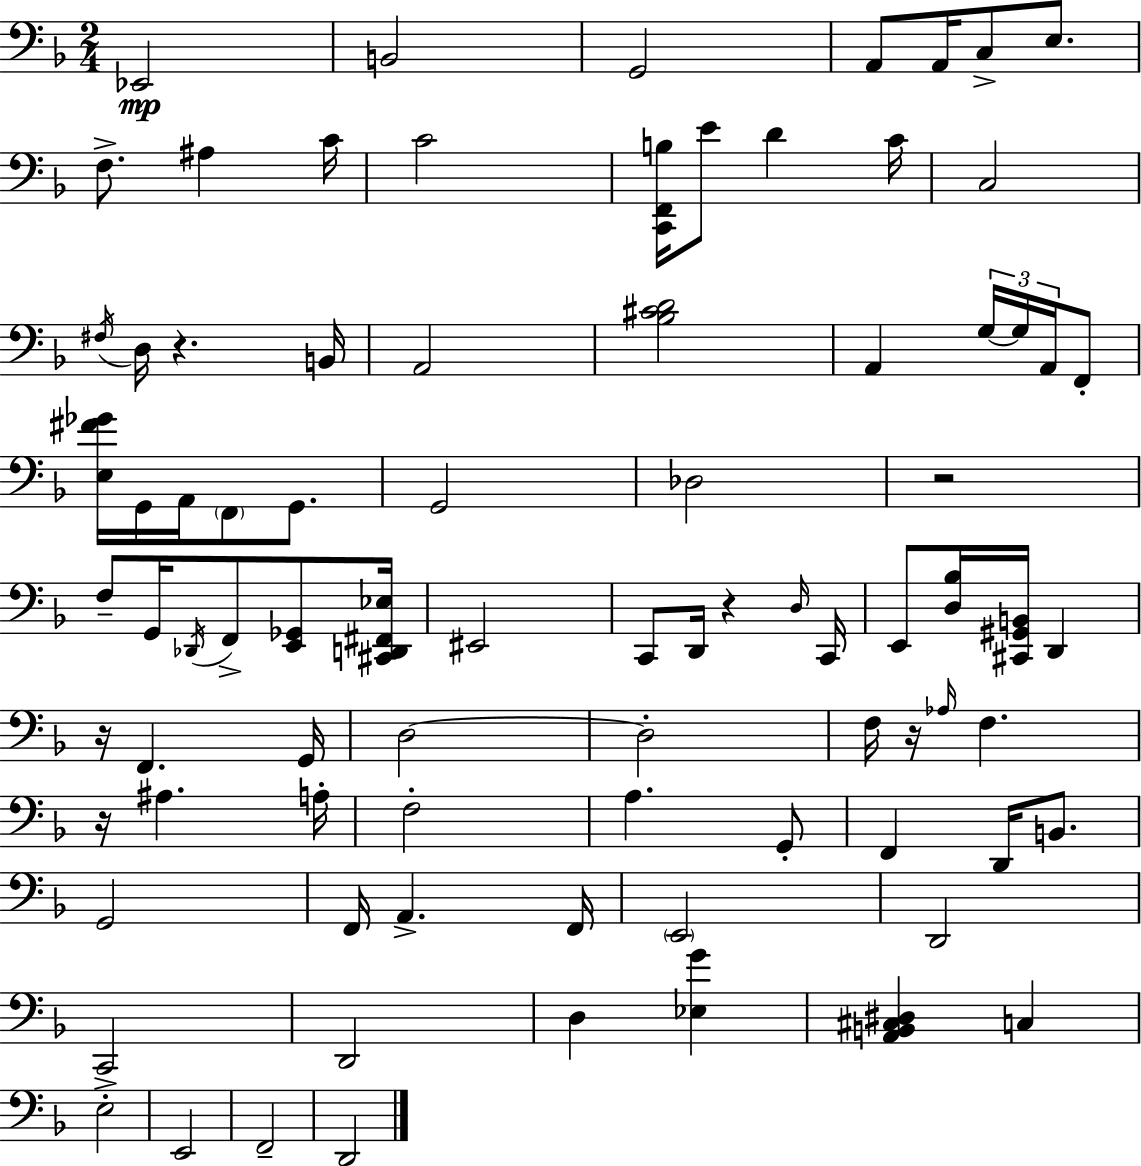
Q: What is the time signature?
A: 2/4